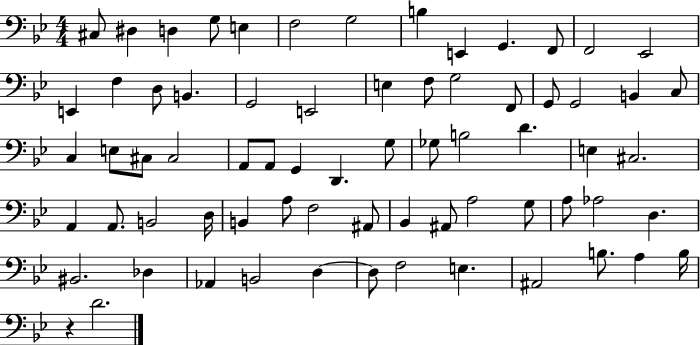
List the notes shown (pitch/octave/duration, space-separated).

C#3/e D#3/q D3/q G3/e E3/q F3/h G3/h B3/q E2/q G2/q. F2/e F2/h Eb2/h E2/q F3/q D3/e B2/q. G2/h E2/h E3/q F3/e G3/h F2/e G2/e G2/h B2/q C3/e C3/q E3/e C#3/e C#3/h A2/e A2/e G2/q D2/q. G3/e Gb3/e B3/h D4/q. E3/q C#3/h. A2/q A2/e. B2/h D3/s B2/q A3/e F3/h A#2/e Bb2/q A#2/e A3/h G3/e A3/e Ab3/h D3/q. B#2/h. Db3/q Ab2/q B2/h D3/q D3/e F3/h E3/q. A#2/h B3/e. A3/q B3/s R/q D4/h.